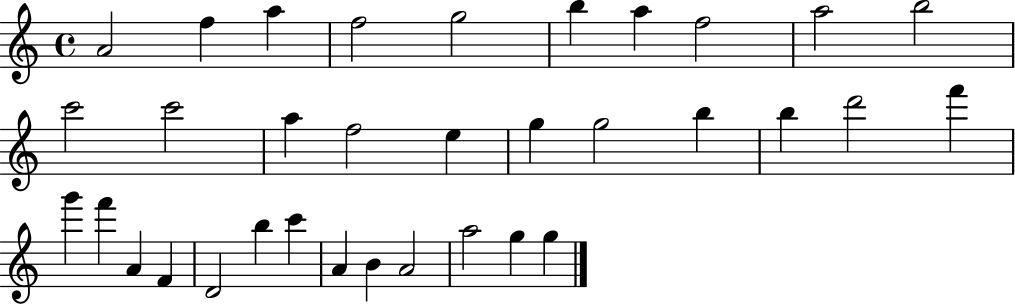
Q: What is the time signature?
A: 4/4